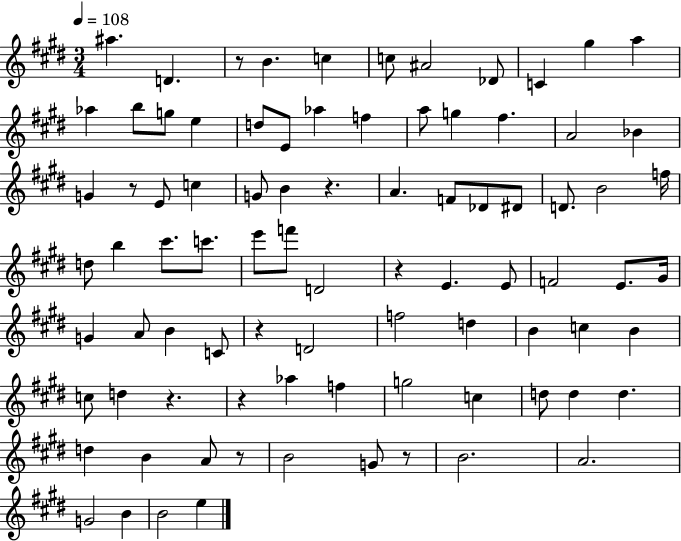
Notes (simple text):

A#5/q. D4/q. R/e B4/q. C5/q C5/e A#4/h Db4/e C4/q G#5/q A5/q Ab5/q B5/e G5/e E5/q D5/e E4/e Ab5/q F5/q A5/e G5/q F#5/q. A4/h Bb4/q G4/q R/e E4/e C5/q G4/e B4/q R/q. A4/q. F4/e Db4/e D#4/e D4/e. B4/h F5/s D5/e B5/q C#6/e. C6/e. E6/e F6/e D4/h R/q E4/q. E4/e F4/h E4/e. G#4/s G4/q A4/e B4/q C4/e R/q D4/h F5/h D5/q B4/q C5/q B4/q C5/e D5/q R/q. R/q Ab5/q F5/q G5/h C5/q D5/e D5/q D5/q. D5/q B4/q A4/e R/e B4/h G4/e R/e B4/h. A4/h. G4/h B4/q B4/h E5/q